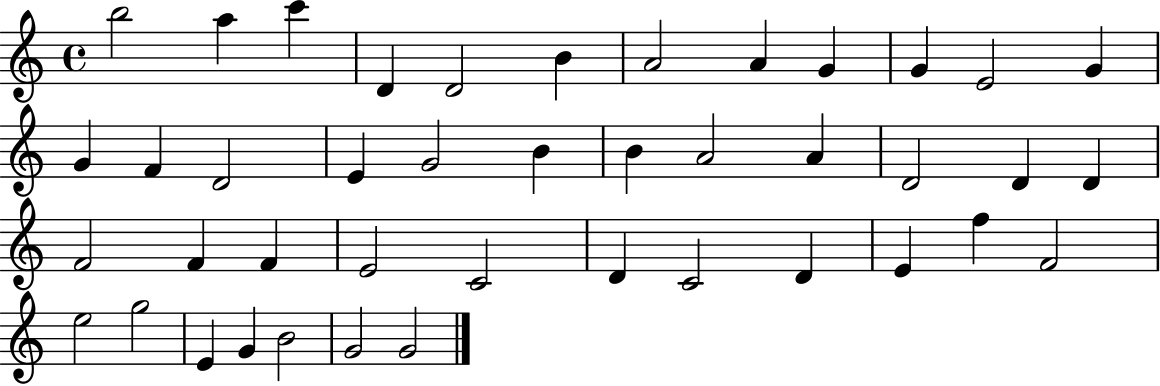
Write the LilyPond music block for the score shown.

{
  \clef treble
  \time 4/4
  \defaultTimeSignature
  \key c \major
  b''2 a''4 c'''4 | d'4 d'2 b'4 | a'2 a'4 g'4 | g'4 e'2 g'4 | \break g'4 f'4 d'2 | e'4 g'2 b'4 | b'4 a'2 a'4 | d'2 d'4 d'4 | \break f'2 f'4 f'4 | e'2 c'2 | d'4 c'2 d'4 | e'4 f''4 f'2 | \break e''2 g''2 | e'4 g'4 b'2 | g'2 g'2 | \bar "|."
}